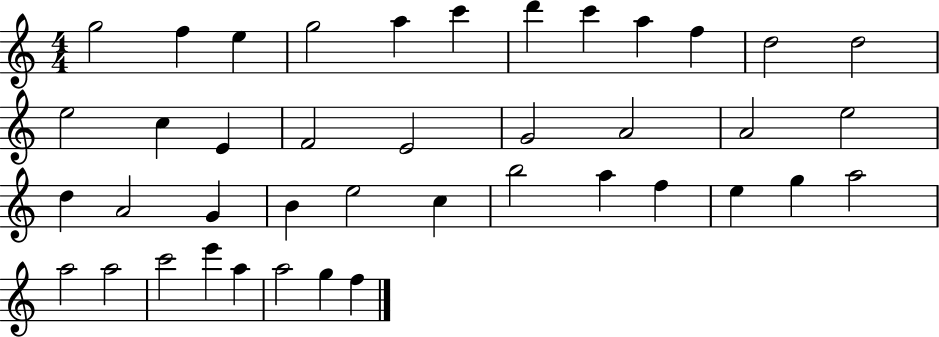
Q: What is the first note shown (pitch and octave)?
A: G5